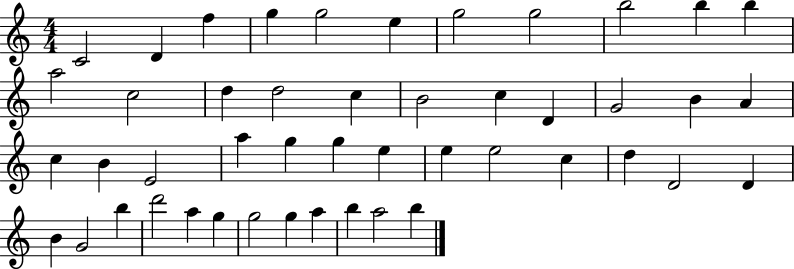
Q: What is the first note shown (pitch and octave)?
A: C4